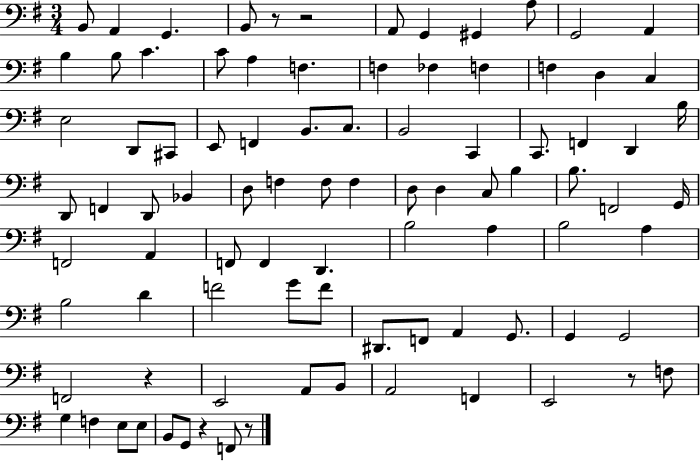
B2/e A2/q G2/q. B2/e R/e R/h A2/e G2/q G#2/q A3/e G2/h A2/q B3/q B3/e C4/q. C4/e A3/q F3/q. F3/q Fb3/q F3/q F3/q D3/q C3/q E3/h D2/e C#2/e E2/e F2/q B2/e. C3/e. B2/h C2/q C2/e. F2/q D2/q B3/s D2/e F2/q D2/e Bb2/q D3/e F3/q F3/e F3/q D3/e D3/q C3/e B3/q B3/e. F2/h G2/s F2/h A2/q F2/e F2/q D2/q. B3/h A3/q B3/h A3/q B3/h D4/q F4/h G4/e F4/e D#2/e. F2/e A2/q G2/e. G2/q G2/h F2/h R/q E2/h A2/e B2/e A2/h F2/q E2/h R/e F3/e G3/q F3/q E3/e E3/e B2/e G2/e R/q F2/e R/e